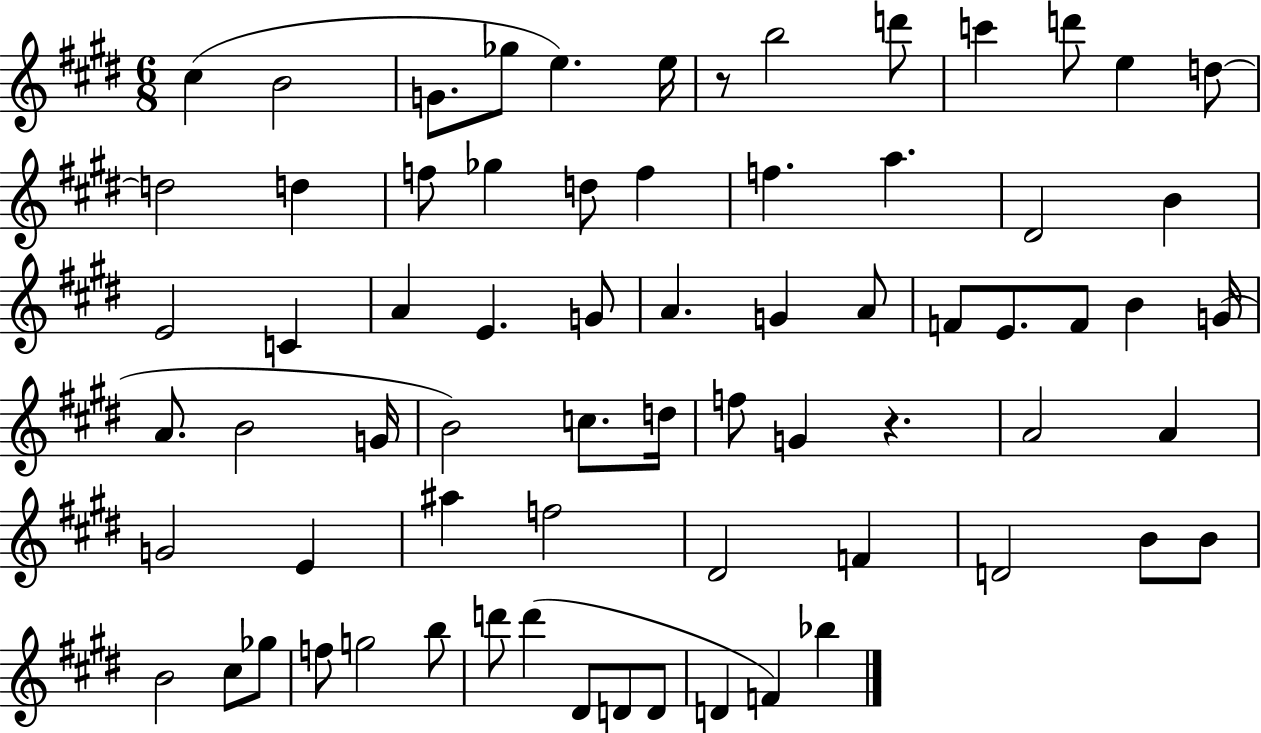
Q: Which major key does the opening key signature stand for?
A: E major